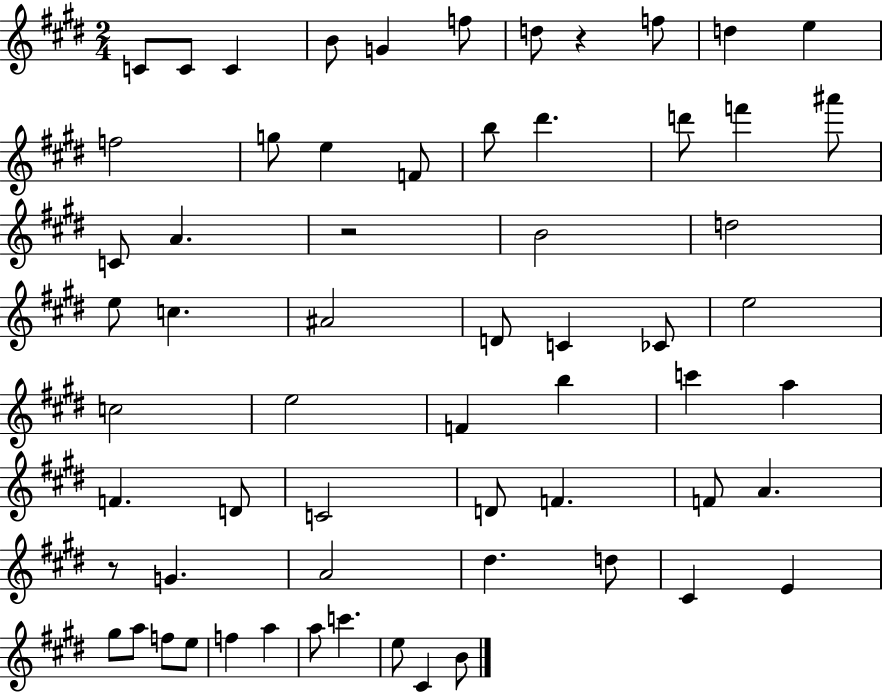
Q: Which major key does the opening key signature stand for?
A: E major